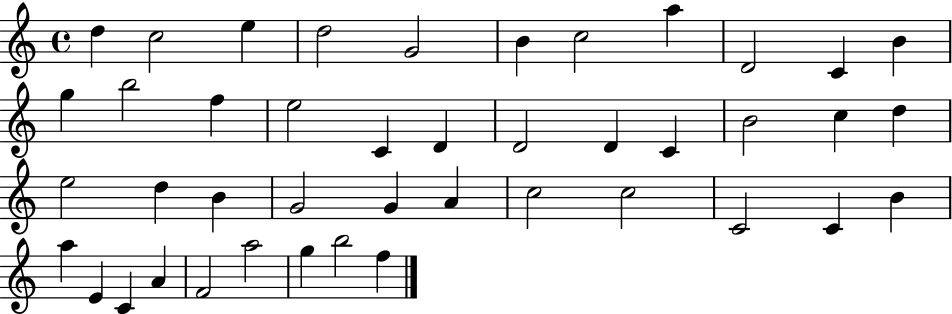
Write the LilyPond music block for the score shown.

{
  \clef treble
  \time 4/4
  \defaultTimeSignature
  \key c \major
  d''4 c''2 e''4 | d''2 g'2 | b'4 c''2 a''4 | d'2 c'4 b'4 | \break g''4 b''2 f''4 | e''2 c'4 d'4 | d'2 d'4 c'4 | b'2 c''4 d''4 | \break e''2 d''4 b'4 | g'2 g'4 a'4 | c''2 c''2 | c'2 c'4 b'4 | \break a''4 e'4 c'4 a'4 | f'2 a''2 | g''4 b''2 f''4 | \bar "|."
}